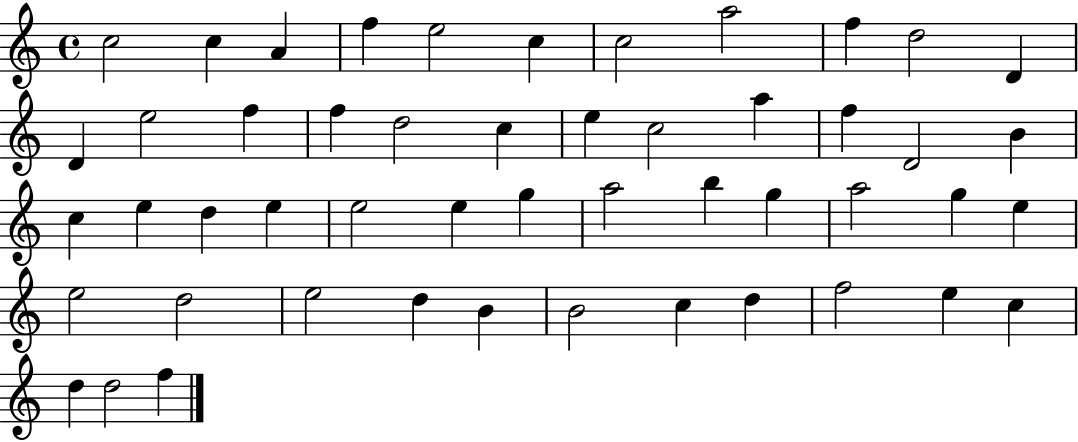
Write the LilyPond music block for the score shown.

{
  \clef treble
  \time 4/4
  \defaultTimeSignature
  \key c \major
  c''2 c''4 a'4 | f''4 e''2 c''4 | c''2 a''2 | f''4 d''2 d'4 | \break d'4 e''2 f''4 | f''4 d''2 c''4 | e''4 c''2 a''4 | f''4 d'2 b'4 | \break c''4 e''4 d''4 e''4 | e''2 e''4 g''4 | a''2 b''4 g''4 | a''2 g''4 e''4 | \break e''2 d''2 | e''2 d''4 b'4 | b'2 c''4 d''4 | f''2 e''4 c''4 | \break d''4 d''2 f''4 | \bar "|."
}